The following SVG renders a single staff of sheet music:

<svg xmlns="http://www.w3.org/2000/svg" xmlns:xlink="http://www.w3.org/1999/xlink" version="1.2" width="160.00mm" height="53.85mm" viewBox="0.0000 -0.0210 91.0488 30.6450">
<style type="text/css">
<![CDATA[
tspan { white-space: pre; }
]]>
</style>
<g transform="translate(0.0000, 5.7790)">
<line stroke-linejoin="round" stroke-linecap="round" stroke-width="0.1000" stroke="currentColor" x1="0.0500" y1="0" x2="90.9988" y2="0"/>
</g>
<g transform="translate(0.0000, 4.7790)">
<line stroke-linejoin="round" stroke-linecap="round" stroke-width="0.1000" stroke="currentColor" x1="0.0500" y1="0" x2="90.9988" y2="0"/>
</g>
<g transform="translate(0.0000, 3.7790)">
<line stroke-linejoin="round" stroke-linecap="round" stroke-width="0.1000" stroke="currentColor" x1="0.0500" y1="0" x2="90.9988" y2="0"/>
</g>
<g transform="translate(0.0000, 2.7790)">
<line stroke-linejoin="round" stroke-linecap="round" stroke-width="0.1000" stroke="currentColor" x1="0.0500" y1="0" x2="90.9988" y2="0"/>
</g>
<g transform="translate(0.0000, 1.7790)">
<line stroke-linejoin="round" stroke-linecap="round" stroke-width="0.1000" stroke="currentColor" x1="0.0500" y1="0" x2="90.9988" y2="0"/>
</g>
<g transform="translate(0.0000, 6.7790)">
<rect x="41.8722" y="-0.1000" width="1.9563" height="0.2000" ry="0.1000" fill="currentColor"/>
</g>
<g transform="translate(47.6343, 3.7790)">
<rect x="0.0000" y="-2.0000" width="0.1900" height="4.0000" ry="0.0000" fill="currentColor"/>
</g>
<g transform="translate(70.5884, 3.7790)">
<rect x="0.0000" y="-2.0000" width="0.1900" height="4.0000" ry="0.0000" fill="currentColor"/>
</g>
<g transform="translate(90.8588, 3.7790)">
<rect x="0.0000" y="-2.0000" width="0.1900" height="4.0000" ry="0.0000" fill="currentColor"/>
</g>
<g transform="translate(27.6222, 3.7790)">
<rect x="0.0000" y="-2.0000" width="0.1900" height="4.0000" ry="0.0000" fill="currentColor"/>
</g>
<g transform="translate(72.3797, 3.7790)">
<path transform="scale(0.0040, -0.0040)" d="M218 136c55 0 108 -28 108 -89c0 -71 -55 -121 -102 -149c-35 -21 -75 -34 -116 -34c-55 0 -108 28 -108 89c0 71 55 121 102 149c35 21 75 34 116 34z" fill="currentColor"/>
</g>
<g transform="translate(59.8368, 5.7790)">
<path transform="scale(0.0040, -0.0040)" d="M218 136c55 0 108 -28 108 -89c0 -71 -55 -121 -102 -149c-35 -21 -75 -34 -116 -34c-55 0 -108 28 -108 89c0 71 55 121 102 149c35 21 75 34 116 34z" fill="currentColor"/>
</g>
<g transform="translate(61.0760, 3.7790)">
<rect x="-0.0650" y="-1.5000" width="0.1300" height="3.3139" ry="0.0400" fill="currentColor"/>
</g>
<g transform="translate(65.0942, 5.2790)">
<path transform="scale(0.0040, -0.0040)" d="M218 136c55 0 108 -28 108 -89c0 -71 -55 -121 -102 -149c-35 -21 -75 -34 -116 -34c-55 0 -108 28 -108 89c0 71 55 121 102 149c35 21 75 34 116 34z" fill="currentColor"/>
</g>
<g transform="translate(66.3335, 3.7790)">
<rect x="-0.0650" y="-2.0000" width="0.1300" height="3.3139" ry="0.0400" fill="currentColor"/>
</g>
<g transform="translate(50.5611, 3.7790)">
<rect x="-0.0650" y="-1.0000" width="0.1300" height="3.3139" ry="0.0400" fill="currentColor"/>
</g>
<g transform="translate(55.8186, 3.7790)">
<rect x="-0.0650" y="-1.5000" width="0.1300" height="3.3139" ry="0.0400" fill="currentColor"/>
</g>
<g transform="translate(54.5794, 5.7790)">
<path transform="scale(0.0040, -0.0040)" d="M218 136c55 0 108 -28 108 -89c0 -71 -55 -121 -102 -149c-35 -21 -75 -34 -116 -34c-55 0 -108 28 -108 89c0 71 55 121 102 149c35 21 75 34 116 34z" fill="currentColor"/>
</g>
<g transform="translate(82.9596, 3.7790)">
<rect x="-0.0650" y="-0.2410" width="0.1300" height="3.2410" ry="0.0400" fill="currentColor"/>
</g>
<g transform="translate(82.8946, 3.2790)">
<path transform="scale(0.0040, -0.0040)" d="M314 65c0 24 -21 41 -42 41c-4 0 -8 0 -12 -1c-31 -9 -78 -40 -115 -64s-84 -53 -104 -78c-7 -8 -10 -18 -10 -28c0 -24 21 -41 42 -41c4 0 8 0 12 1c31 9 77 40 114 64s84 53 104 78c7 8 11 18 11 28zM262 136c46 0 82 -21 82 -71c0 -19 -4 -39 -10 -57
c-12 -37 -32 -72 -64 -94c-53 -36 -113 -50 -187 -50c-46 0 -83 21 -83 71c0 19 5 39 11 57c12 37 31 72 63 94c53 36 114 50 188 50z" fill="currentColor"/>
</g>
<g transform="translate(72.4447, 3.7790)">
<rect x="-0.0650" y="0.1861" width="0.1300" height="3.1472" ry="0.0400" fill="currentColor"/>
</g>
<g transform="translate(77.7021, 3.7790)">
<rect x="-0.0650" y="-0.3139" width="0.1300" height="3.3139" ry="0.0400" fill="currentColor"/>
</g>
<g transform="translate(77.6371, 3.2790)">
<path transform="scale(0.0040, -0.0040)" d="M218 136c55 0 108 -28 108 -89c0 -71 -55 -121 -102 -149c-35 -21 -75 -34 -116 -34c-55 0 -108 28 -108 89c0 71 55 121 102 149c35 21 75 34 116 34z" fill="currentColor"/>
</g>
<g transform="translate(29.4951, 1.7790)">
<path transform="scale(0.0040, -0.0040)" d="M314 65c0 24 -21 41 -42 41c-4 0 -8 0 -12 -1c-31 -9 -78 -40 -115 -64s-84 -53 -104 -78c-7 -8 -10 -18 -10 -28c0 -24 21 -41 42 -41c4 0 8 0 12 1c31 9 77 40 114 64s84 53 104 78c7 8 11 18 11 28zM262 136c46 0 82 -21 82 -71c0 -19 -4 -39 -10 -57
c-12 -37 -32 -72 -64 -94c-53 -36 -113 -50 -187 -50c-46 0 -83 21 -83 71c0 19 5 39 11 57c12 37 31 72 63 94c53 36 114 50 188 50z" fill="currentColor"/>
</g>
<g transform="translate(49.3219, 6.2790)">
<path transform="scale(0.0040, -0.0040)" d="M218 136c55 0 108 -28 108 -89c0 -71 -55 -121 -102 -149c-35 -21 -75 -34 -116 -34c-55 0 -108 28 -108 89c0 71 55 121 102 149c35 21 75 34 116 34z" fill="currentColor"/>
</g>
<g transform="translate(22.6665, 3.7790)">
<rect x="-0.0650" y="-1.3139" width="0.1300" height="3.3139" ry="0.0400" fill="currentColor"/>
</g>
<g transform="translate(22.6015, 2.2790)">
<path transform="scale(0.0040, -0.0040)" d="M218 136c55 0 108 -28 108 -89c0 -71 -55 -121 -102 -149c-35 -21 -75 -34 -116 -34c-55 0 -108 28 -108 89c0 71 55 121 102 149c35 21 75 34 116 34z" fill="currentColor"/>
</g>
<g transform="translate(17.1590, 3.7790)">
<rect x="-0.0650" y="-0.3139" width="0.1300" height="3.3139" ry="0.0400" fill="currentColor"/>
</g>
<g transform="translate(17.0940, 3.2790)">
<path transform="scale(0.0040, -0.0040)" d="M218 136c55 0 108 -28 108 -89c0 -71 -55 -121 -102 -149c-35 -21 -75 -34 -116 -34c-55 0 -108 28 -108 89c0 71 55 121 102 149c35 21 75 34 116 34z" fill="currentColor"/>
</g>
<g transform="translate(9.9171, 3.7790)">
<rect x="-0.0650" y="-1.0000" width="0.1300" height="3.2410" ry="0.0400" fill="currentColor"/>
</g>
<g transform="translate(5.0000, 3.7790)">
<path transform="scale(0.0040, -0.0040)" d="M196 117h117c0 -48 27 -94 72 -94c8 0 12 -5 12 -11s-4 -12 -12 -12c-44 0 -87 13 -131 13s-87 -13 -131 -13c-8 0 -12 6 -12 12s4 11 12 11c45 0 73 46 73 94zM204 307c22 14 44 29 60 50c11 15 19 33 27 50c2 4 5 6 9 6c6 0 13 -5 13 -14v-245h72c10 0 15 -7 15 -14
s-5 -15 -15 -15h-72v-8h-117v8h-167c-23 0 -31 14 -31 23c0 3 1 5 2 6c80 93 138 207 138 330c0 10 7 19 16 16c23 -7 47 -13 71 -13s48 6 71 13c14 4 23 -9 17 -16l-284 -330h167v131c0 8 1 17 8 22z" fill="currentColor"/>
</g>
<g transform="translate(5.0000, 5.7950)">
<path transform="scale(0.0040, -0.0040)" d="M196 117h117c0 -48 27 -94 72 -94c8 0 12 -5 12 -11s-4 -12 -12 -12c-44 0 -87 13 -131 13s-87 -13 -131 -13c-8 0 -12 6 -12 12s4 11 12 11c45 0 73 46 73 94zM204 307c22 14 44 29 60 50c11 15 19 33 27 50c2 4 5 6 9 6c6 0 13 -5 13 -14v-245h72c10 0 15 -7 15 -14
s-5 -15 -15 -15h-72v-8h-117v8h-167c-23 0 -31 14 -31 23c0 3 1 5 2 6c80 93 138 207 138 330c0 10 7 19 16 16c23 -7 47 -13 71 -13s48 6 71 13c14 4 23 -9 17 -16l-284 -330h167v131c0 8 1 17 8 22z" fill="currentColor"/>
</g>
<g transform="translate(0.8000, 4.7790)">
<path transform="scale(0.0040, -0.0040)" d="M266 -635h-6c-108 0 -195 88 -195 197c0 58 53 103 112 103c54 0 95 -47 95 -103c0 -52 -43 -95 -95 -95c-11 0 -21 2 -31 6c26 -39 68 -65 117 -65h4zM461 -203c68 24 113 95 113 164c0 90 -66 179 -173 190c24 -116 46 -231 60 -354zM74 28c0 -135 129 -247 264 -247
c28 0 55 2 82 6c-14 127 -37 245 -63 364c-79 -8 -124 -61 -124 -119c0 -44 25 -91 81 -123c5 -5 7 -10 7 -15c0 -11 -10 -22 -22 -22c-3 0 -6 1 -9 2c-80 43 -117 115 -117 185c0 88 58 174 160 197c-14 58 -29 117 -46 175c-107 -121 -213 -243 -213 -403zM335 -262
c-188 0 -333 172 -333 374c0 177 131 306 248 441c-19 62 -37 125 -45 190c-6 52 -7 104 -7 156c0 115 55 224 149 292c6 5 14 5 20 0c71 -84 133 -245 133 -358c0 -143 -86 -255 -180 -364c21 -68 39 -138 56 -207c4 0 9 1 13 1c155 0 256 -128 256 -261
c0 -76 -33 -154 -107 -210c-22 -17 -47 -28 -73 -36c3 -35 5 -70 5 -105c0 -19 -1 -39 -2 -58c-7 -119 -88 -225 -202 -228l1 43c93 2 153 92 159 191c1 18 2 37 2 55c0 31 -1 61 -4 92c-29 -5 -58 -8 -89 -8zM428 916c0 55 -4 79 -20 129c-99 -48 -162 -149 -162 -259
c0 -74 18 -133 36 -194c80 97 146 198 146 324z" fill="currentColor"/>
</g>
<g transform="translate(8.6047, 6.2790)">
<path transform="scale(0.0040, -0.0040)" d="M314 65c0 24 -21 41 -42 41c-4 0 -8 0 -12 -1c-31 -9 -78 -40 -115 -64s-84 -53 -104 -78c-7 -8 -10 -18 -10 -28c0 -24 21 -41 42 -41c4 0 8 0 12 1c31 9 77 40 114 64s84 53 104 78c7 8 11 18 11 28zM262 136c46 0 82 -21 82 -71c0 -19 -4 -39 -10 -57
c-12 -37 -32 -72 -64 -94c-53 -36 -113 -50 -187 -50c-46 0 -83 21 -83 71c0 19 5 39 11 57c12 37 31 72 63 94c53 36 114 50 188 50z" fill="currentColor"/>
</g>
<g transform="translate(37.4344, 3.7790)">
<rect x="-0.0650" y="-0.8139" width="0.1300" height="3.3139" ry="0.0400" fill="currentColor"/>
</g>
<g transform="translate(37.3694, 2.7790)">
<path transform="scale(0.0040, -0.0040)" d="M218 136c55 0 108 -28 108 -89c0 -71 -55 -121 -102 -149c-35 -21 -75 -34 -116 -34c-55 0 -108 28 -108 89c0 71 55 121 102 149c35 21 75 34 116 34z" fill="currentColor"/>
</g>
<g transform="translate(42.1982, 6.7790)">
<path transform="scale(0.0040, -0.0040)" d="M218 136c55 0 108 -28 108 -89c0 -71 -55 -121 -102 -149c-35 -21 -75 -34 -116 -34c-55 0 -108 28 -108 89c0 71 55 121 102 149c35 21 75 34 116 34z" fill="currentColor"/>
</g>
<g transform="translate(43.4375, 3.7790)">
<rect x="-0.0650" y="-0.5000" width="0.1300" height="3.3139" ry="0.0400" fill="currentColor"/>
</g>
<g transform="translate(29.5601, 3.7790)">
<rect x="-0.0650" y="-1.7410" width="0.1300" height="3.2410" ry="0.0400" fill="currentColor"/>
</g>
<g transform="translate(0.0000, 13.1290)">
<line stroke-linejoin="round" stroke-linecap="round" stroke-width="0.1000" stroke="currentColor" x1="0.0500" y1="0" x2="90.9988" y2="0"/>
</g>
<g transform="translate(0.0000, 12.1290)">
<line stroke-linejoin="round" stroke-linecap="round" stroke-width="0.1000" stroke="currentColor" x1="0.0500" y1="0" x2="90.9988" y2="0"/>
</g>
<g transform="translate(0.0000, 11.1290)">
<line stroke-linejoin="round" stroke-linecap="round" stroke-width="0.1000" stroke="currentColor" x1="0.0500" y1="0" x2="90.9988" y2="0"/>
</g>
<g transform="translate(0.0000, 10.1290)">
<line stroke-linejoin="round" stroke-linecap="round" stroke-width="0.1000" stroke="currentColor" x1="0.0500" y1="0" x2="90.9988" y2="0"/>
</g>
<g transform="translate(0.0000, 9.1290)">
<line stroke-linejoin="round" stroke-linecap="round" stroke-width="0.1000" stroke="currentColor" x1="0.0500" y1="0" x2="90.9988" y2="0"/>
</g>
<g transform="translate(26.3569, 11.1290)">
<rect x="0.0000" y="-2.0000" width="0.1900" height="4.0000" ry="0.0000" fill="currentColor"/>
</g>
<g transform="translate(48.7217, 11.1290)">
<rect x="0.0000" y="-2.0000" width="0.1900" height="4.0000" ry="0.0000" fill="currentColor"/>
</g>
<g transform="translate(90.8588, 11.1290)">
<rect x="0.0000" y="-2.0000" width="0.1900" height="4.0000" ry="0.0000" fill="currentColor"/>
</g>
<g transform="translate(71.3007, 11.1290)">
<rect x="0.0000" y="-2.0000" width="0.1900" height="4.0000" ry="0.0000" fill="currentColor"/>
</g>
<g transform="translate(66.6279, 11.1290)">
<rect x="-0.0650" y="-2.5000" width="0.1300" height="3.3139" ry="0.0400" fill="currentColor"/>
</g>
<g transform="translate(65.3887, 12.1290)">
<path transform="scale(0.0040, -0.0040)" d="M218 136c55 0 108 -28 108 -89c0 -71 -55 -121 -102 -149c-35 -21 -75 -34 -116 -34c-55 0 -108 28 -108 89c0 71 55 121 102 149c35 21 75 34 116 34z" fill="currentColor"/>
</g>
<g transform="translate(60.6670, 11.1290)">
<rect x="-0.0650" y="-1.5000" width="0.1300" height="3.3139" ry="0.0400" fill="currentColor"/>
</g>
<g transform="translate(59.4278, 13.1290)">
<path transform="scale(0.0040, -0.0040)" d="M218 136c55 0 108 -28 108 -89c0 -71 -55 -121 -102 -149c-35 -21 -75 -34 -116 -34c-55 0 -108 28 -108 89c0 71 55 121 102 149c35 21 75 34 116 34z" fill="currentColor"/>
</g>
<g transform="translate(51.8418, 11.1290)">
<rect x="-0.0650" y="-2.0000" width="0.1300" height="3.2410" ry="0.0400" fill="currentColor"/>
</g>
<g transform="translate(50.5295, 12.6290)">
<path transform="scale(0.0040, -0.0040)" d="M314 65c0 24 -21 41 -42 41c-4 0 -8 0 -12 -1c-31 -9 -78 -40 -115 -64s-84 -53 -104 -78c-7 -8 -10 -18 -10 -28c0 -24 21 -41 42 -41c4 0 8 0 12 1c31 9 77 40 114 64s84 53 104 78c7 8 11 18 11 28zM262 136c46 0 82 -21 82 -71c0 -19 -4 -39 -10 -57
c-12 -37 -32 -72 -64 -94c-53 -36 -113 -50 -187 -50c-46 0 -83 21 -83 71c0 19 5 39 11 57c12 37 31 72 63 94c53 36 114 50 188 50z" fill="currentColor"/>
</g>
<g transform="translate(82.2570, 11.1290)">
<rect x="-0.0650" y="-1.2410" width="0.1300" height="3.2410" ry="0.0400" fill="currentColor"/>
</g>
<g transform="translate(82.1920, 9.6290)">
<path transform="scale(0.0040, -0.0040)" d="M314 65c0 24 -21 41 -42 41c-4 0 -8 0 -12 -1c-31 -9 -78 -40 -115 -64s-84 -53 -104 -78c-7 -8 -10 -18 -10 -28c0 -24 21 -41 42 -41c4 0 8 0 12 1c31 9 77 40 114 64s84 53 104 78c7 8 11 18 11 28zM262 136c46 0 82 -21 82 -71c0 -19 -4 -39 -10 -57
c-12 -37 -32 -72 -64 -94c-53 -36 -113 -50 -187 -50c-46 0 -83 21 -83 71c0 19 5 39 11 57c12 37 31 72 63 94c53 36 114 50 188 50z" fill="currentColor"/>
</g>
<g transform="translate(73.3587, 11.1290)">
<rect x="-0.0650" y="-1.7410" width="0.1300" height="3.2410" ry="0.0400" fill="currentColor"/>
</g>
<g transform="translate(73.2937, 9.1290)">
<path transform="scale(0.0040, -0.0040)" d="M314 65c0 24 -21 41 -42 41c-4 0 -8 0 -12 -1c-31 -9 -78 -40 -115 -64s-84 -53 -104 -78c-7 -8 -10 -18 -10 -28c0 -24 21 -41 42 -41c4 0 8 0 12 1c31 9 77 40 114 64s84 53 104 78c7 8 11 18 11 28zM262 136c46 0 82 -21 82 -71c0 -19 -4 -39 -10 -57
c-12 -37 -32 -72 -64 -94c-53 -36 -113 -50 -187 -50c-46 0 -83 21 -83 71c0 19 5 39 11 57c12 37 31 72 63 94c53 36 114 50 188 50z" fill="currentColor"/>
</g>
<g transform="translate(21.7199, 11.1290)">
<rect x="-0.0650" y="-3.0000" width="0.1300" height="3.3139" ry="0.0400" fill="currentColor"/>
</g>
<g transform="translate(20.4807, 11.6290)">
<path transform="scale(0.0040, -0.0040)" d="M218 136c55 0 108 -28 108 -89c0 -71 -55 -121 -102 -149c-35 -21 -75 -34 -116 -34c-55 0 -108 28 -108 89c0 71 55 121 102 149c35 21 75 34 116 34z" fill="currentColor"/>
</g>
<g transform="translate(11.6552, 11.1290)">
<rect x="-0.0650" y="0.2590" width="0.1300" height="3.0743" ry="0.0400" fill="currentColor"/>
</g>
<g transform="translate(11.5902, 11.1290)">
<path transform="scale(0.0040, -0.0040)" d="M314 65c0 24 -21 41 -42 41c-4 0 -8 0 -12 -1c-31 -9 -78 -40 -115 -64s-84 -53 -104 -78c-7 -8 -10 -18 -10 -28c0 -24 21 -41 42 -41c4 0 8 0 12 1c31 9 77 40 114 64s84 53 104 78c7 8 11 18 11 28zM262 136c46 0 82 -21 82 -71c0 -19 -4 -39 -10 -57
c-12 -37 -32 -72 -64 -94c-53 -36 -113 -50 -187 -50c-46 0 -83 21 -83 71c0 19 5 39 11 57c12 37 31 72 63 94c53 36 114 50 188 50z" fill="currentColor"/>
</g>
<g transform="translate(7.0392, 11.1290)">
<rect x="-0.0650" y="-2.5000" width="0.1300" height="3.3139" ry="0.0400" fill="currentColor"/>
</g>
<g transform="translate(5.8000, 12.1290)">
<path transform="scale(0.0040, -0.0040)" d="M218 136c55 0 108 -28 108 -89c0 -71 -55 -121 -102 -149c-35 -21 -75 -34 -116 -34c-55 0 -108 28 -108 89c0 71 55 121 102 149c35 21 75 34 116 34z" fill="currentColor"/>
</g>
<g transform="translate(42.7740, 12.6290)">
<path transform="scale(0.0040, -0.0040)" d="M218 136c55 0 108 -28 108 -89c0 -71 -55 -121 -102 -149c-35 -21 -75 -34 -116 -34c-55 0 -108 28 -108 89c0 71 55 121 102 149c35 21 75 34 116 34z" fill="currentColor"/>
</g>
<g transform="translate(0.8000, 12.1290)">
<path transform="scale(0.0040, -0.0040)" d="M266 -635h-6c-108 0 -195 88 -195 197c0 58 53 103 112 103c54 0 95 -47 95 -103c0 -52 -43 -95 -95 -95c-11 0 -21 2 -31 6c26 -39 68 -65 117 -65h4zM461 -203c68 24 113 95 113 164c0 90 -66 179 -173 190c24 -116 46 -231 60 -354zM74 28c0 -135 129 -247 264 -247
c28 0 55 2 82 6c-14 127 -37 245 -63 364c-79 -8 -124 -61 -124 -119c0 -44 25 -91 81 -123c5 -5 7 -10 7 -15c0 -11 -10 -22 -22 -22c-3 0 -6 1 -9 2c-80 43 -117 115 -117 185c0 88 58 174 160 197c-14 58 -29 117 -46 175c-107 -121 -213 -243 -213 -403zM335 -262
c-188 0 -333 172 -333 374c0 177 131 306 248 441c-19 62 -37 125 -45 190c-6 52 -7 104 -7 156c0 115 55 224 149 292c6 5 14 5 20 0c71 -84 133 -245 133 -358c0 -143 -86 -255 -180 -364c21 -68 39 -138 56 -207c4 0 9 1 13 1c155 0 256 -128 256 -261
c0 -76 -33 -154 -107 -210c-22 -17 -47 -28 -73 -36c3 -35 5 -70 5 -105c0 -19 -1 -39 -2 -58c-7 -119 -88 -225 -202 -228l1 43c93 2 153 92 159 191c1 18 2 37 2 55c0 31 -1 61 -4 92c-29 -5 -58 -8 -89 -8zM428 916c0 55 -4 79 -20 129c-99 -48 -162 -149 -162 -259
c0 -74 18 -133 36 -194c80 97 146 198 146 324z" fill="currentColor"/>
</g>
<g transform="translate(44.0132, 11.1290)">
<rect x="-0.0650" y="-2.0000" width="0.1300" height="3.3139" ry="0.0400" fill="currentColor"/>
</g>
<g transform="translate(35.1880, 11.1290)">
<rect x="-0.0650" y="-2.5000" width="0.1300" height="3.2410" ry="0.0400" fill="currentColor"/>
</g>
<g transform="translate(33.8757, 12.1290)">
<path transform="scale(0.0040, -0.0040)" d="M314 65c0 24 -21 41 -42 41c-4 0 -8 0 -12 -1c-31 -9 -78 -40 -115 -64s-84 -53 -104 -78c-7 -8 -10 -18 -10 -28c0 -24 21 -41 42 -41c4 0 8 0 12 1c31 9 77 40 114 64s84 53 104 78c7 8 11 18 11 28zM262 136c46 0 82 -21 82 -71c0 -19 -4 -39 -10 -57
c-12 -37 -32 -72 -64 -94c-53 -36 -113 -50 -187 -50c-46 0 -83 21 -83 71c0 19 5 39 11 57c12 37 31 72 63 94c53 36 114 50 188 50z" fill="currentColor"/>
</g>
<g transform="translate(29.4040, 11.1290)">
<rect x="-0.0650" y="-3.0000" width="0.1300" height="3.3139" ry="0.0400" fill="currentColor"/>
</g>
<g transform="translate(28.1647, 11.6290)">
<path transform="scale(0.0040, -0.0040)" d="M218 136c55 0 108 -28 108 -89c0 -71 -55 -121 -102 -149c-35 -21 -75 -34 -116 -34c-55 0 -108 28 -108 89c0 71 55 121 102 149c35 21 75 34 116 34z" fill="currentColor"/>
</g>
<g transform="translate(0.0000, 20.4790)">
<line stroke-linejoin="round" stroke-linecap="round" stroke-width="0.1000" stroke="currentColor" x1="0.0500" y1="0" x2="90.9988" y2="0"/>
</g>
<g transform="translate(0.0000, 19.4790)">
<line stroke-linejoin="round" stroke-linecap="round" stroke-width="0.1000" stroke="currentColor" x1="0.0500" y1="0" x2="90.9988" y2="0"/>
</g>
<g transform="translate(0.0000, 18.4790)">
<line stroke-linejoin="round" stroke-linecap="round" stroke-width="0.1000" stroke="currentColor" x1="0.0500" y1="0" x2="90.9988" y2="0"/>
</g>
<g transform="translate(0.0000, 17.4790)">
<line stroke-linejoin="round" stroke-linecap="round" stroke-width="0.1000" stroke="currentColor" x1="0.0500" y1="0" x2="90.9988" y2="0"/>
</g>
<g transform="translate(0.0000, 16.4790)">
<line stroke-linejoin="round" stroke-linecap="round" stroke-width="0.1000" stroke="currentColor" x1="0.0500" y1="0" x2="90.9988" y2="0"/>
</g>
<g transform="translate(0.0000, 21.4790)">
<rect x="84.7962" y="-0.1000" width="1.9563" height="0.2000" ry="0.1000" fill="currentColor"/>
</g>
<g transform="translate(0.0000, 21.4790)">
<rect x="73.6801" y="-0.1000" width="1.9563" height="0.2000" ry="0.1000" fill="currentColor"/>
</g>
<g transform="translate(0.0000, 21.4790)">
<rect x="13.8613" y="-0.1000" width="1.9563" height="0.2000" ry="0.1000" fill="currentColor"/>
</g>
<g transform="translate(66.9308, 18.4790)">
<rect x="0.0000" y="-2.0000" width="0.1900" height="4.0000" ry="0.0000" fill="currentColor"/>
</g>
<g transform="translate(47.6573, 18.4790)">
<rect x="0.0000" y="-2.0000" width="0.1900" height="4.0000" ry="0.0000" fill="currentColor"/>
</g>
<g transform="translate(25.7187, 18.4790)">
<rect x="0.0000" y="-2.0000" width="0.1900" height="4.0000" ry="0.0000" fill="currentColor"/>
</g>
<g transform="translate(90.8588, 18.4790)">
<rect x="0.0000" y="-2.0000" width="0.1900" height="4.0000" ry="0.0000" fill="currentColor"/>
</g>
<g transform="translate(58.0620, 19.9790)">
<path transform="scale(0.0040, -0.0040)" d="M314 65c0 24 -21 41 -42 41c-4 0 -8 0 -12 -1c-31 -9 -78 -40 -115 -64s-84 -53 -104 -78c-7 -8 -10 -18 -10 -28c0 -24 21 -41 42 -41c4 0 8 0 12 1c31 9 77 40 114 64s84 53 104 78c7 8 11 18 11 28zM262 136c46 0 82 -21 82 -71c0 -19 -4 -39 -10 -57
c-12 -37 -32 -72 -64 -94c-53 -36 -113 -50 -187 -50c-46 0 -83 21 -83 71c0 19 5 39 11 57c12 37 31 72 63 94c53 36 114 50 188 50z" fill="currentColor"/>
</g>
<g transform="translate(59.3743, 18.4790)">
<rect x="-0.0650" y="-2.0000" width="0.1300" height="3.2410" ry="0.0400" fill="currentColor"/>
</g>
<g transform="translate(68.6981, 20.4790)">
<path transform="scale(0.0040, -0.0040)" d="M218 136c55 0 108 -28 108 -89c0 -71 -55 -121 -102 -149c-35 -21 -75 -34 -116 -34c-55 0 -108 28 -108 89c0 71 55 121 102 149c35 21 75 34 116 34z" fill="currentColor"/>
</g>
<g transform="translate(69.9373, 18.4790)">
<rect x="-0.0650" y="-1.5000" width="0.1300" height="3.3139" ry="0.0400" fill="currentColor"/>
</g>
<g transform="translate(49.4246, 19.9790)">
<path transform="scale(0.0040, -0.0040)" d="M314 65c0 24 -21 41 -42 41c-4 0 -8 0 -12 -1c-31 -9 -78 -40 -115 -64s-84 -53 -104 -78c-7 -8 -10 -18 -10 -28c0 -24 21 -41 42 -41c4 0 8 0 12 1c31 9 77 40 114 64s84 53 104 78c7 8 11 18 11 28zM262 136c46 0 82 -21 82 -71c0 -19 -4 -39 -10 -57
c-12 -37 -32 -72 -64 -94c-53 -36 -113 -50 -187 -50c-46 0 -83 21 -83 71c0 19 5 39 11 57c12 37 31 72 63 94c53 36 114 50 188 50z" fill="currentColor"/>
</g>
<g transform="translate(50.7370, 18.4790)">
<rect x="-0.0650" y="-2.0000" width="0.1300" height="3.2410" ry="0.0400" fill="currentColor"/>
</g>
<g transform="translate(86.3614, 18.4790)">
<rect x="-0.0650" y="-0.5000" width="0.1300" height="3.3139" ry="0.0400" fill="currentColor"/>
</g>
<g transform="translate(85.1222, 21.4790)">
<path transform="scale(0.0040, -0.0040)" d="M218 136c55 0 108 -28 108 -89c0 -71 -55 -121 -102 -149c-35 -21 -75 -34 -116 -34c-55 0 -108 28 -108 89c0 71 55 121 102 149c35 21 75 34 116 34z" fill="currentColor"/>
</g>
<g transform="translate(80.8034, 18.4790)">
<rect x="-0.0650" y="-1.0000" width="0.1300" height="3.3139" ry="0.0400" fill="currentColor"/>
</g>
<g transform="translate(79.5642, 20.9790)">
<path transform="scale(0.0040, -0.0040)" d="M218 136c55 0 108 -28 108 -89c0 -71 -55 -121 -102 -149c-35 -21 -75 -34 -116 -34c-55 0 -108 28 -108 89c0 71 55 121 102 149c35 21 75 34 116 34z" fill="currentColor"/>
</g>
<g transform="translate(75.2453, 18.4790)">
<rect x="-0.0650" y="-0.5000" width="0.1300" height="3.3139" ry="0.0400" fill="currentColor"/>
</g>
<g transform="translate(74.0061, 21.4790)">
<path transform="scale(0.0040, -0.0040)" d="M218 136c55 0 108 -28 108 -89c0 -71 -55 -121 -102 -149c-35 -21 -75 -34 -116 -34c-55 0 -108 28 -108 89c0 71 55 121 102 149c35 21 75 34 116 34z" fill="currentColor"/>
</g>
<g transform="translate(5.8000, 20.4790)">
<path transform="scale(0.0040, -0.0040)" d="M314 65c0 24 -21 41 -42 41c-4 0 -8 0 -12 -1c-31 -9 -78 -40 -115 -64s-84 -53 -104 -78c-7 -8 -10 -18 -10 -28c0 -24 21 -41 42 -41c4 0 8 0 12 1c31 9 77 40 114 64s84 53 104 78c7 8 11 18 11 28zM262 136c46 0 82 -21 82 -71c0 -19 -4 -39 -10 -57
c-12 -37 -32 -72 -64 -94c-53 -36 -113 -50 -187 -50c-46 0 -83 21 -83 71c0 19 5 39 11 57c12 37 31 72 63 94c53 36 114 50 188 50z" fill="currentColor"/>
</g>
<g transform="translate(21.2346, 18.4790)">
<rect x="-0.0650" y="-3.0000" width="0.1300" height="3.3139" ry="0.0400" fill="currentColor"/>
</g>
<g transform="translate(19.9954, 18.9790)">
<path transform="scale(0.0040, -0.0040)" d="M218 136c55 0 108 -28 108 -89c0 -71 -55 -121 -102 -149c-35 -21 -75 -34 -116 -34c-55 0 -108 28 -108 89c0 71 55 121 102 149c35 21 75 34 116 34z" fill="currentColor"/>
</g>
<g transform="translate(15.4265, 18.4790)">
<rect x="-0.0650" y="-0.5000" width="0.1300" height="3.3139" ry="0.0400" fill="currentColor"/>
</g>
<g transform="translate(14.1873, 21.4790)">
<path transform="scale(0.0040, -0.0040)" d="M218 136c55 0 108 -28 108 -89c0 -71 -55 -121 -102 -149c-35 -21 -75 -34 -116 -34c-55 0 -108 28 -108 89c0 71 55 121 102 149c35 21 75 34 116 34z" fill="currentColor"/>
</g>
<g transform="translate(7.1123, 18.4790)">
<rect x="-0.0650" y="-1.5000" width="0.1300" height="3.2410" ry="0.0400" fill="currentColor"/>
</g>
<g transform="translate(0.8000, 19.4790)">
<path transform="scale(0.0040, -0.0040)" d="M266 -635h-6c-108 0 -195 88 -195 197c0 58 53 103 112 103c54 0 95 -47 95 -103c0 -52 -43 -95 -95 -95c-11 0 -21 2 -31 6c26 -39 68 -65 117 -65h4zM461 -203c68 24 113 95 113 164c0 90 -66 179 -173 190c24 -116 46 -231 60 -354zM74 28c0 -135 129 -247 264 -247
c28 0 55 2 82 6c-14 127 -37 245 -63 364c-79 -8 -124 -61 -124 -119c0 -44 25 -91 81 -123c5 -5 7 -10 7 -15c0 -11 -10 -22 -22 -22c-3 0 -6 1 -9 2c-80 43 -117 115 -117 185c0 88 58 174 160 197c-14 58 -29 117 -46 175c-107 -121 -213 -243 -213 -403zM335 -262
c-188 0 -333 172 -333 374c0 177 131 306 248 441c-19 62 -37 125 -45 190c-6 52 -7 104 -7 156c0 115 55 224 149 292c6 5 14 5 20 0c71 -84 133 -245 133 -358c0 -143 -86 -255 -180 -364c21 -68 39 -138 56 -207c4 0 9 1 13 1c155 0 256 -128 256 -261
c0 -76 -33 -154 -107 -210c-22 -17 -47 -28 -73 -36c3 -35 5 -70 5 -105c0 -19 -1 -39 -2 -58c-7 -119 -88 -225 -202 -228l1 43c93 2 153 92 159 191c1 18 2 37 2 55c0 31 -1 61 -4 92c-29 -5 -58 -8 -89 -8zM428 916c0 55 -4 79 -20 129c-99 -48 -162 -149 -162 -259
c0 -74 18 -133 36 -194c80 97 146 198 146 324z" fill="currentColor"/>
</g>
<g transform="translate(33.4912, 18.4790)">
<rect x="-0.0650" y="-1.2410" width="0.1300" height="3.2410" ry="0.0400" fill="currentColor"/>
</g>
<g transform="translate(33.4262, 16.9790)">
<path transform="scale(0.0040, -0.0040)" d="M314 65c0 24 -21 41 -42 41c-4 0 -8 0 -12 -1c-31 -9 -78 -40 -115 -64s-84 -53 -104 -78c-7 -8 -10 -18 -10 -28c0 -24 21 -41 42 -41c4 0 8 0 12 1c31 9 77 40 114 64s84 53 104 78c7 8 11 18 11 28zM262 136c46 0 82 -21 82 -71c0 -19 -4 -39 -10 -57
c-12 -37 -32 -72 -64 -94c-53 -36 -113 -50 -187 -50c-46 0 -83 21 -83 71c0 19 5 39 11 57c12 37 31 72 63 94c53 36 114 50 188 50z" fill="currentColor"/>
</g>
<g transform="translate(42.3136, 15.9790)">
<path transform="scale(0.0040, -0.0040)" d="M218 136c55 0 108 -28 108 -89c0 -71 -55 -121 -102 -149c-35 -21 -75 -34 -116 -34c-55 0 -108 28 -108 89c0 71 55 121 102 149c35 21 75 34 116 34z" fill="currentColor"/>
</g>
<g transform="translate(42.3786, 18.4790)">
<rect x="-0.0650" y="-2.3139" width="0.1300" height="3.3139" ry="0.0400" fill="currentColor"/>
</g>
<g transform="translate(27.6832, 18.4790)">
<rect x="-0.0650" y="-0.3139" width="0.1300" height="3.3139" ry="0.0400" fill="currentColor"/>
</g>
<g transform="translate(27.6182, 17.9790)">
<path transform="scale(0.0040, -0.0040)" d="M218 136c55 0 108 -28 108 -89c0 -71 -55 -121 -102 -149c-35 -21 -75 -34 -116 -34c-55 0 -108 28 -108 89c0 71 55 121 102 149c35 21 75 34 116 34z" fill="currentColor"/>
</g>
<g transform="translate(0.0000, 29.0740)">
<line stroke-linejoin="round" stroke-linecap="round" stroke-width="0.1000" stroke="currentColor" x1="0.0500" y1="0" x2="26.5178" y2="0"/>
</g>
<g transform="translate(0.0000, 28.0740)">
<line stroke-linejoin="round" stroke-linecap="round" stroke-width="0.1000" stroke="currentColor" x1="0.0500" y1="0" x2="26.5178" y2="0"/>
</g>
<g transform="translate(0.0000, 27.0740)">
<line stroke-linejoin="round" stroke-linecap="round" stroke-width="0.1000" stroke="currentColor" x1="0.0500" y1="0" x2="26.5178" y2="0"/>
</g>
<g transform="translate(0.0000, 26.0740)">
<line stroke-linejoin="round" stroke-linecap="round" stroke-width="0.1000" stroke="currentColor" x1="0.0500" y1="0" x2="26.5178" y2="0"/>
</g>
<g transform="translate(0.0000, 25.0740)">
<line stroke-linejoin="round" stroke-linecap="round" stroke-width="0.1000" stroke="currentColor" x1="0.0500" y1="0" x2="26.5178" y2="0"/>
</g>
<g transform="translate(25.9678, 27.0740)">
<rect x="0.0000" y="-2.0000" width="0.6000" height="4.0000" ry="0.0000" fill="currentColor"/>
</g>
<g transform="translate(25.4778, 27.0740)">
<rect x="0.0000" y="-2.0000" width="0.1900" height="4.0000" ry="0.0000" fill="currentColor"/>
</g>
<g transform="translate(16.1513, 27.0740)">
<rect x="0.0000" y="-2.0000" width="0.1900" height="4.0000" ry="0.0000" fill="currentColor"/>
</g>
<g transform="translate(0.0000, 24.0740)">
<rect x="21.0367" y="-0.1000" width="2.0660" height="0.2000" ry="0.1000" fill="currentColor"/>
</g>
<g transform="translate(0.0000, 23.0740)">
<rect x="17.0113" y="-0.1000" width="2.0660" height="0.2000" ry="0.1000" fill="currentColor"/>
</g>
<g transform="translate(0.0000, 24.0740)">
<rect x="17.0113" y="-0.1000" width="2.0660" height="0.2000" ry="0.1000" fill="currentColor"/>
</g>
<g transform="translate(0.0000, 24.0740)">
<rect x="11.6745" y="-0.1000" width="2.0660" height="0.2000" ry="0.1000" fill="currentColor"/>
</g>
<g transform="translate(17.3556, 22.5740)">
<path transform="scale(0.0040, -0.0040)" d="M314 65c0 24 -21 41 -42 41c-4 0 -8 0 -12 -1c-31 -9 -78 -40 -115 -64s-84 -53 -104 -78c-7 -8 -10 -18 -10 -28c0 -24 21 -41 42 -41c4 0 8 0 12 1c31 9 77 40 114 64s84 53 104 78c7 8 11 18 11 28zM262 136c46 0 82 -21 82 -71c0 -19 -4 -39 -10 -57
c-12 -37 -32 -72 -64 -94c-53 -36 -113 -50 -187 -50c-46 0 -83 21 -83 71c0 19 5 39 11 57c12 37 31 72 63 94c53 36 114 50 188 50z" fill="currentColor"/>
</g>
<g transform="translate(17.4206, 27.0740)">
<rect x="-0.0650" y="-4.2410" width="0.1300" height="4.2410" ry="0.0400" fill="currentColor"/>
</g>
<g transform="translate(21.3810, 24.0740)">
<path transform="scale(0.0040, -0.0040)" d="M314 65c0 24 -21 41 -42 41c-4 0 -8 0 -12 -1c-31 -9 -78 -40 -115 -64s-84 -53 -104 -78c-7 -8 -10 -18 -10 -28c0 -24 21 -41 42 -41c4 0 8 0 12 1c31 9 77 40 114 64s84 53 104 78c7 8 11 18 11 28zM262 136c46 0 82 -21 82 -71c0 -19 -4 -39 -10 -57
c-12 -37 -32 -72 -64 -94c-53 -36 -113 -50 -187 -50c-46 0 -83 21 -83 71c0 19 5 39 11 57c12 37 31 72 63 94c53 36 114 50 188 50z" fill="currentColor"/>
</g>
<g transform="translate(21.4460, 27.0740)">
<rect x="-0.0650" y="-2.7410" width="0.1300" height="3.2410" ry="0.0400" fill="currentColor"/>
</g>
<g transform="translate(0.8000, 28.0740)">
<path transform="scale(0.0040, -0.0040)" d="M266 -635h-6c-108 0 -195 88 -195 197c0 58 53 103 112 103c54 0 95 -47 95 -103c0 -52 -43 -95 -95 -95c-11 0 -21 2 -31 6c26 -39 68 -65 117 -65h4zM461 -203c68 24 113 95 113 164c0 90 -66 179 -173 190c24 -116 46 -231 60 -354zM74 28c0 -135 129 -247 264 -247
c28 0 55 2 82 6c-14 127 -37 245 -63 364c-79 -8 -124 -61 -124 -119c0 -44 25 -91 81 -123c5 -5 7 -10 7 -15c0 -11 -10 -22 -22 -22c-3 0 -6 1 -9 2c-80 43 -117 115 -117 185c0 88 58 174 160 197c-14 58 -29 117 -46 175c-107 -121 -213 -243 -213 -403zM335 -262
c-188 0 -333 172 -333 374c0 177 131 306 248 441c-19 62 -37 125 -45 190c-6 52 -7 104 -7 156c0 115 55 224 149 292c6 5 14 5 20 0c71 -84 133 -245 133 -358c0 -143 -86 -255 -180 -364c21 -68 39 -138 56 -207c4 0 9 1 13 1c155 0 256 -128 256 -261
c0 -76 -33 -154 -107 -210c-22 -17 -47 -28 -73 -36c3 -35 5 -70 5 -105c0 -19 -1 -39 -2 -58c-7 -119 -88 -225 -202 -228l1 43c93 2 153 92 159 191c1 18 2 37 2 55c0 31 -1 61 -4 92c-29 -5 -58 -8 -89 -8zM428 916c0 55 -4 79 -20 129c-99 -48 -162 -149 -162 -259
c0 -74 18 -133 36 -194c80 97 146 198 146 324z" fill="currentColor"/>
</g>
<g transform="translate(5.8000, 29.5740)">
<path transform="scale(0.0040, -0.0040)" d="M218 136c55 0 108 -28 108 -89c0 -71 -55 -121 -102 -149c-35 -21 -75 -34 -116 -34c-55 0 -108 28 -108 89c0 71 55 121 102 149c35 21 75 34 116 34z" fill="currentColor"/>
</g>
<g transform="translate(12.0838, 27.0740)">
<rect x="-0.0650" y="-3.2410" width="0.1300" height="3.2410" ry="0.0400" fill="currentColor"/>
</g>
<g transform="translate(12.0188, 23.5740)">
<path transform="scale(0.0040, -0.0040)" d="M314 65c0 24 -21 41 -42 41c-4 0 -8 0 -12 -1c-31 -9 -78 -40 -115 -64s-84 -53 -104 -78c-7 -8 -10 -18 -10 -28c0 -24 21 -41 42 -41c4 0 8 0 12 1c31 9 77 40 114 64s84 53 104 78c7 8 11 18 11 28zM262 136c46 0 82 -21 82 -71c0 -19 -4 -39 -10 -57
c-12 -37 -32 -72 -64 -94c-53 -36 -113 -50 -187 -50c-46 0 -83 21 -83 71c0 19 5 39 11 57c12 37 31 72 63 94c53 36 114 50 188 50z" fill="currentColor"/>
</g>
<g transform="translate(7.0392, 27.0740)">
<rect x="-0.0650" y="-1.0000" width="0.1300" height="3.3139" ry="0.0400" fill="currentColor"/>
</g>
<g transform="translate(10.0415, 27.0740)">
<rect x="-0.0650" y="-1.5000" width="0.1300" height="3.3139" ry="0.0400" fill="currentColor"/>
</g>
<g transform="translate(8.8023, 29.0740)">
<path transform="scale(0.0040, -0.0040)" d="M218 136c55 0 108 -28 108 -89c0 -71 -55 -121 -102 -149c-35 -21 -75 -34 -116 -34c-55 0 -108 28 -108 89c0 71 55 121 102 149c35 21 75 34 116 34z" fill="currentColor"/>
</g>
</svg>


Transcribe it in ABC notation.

X:1
T:
M:4/4
L:1/8
K:C
D4 c2 e2 | f4 d2 C2 | D2 E2 E2 F2 | B2 c2 c4 |
G2 B4 A2 | A2 G4 F2 | F4 E2 G2 | f4 e4 |
E4 C2 A2 | c2 e4 g2 | F4 F4 | E2 C2 D2 C2 |
D2 E2 b4 | d'4 a4 |]